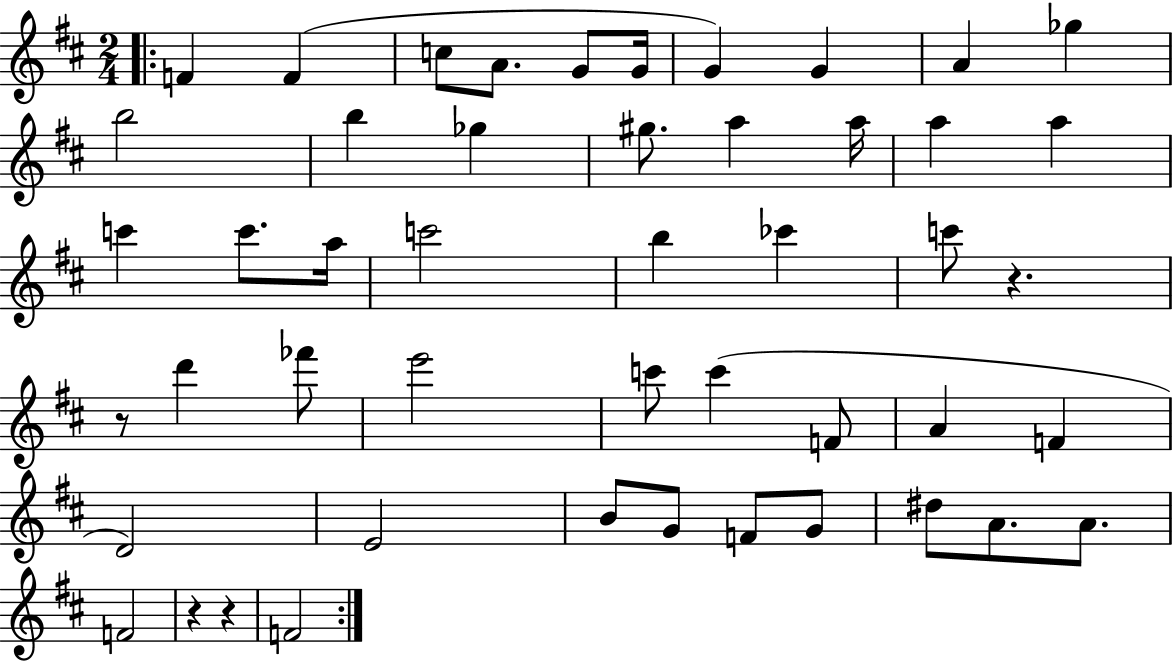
{
  \clef treble
  \numericTimeSignature
  \time 2/4
  \key d \major
  \repeat volta 2 { \bar ".|:" f'4 f'4( | c''8 a'8. g'8 g'16 | g'4) g'4 | a'4 ges''4 | \break b''2 | b''4 ges''4 | gis''8. a''4 a''16 | a''4 a''4 | \break c'''4 c'''8. a''16 | c'''2 | b''4 ces'''4 | c'''8 r4. | \break r8 d'''4 fes'''8 | e'''2 | c'''8 c'''4( f'8 | a'4 f'4 | \break d'2) | e'2 | b'8 g'8 f'8 g'8 | dis''8 a'8. a'8. | \break f'2 | r4 r4 | f'2 | }
}